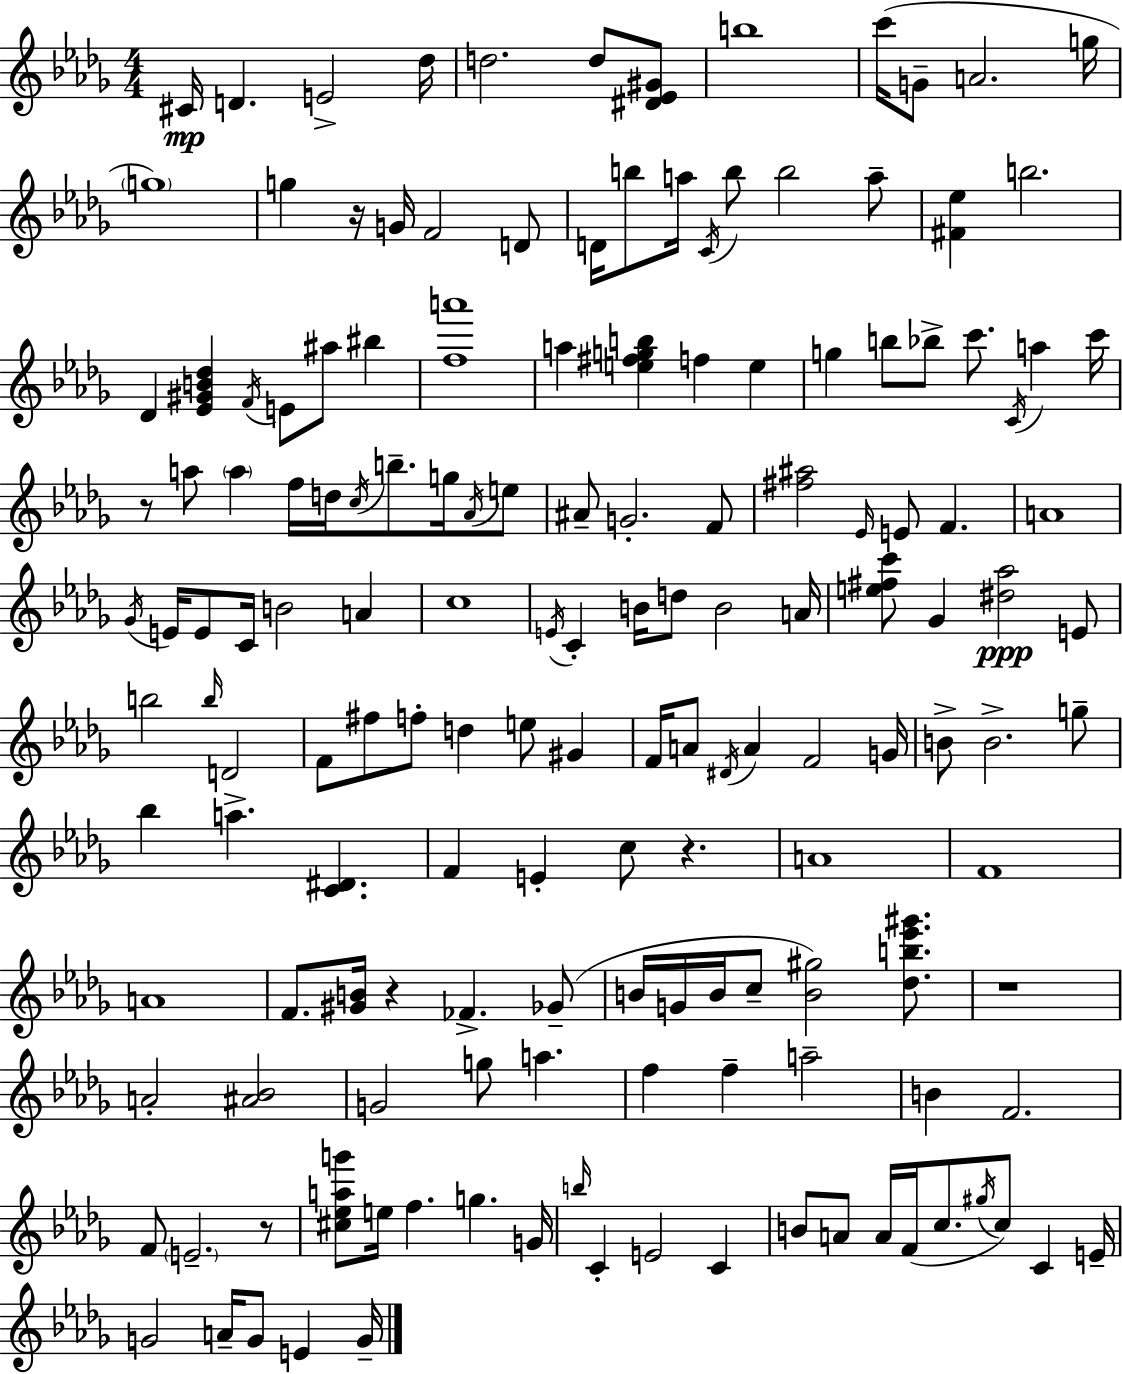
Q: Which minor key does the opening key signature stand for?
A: Bb minor